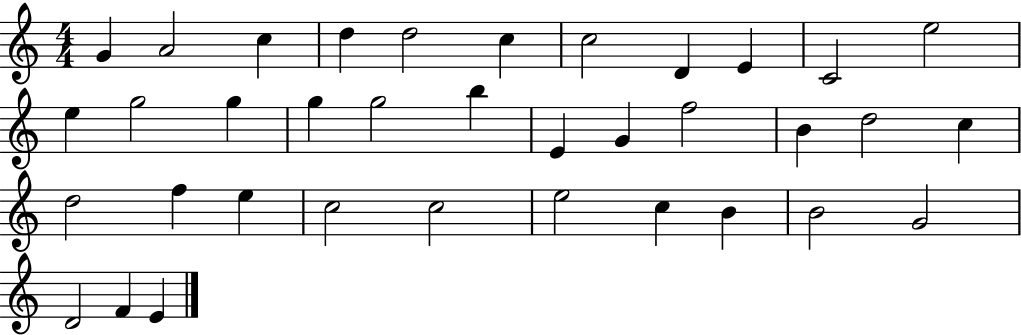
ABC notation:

X:1
T:
M:4/4
L:1/8
K:C
G2 A4 c2 | d2 d4 c2 | c4 D2 E2 | C4 e4 |
e2 g4 g2 | g2 g4 b2 | E2 G2 f4 | B2 d4 c2 |
d4 f2 e2 | c4 c4 | e4 c2 B2 | B4 G4 |
D4 F2 E2 |]